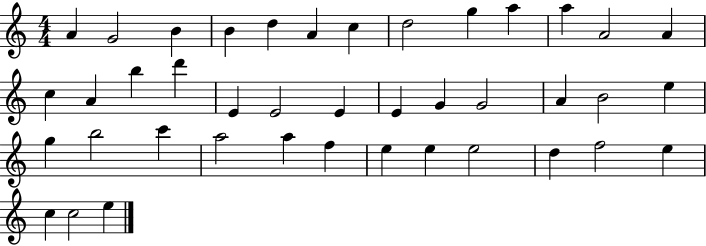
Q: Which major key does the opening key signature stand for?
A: C major